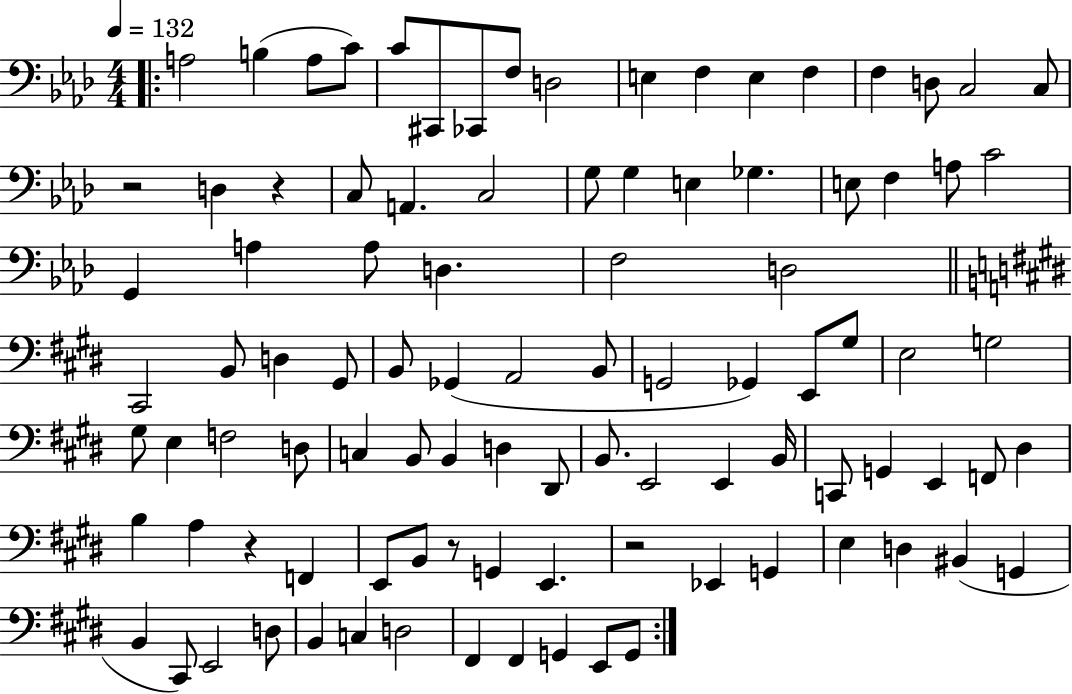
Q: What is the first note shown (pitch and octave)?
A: A3